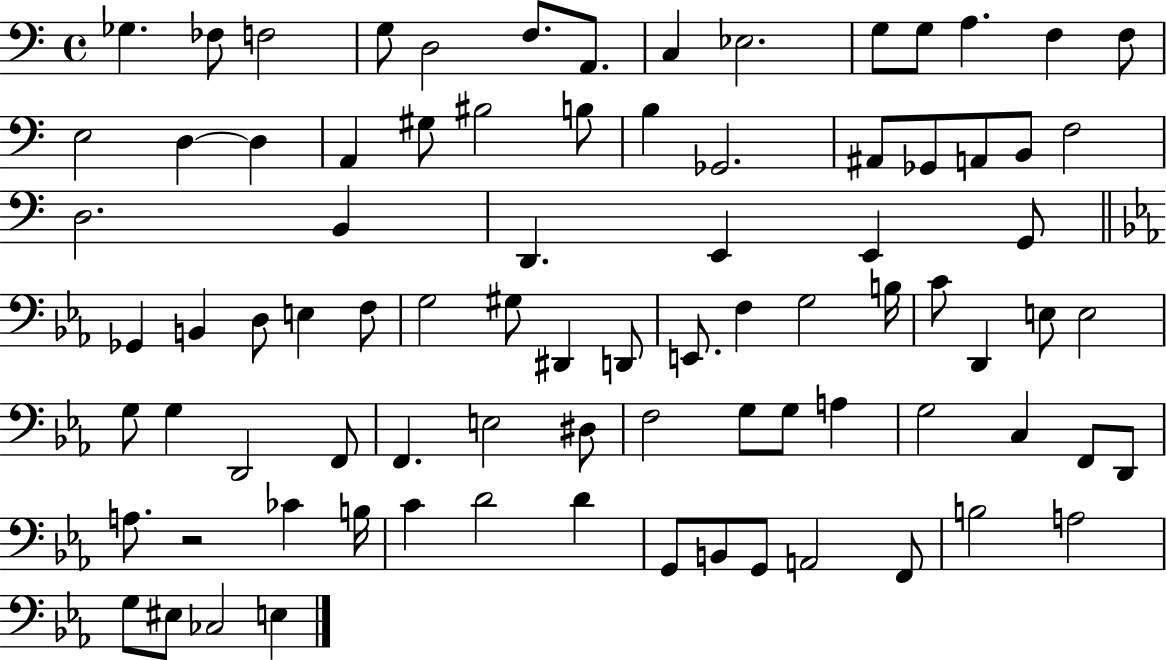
Gb3/q. Fb3/e F3/h G3/e D3/h F3/e. A2/e. C3/q Eb3/h. G3/e G3/e A3/q. F3/q F3/e E3/h D3/q D3/q A2/q G#3/e B#3/h B3/e B3/q Gb2/h. A#2/e Gb2/e A2/e B2/e F3/h D3/h. B2/q D2/q. E2/q E2/q G2/e Gb2/q B2/q D3/e E3/q F3/e G3/h G#3/e D#2/q D2/e E2/e. F3/q G3/h B3/s C4/e D2/q E3/e E3/h G3/e G3/q D2/h F2/e F2/q. E3/h D#3/e F3/h G3/e G3/e A3/q G3/h C3/q F2/e D2/e A3/e. R/h Cb4/q B3/s C4/q D4/h D4/q G2/e B2/e G2/e A2/h F2/e B3/h A3/h G3/e E#3/e Cb3/h E3/q